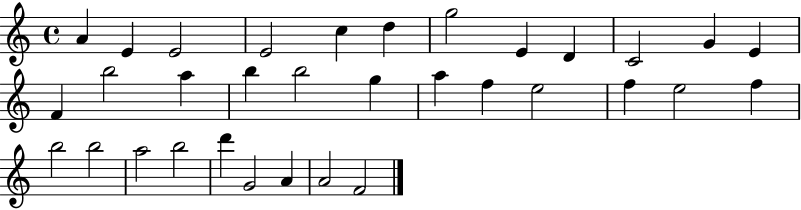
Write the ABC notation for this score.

X:1
T:
M:C
L:1/8
K:C
A2 E2 E4 | E4 c2 d2 | g4 E2 D2 | C4 G2 E2 |
F2 b4 a2 | b2 b4 g2 | a2 f2 e4 | f2 e4 f2 |
b4 b4 | a4 b4 | d'2 G4 A2 | A4 F4 |]